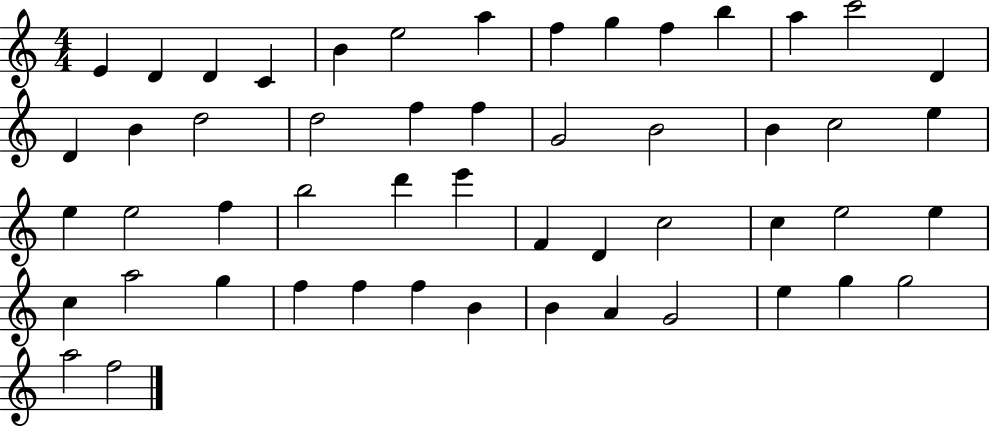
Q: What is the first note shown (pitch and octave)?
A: E4